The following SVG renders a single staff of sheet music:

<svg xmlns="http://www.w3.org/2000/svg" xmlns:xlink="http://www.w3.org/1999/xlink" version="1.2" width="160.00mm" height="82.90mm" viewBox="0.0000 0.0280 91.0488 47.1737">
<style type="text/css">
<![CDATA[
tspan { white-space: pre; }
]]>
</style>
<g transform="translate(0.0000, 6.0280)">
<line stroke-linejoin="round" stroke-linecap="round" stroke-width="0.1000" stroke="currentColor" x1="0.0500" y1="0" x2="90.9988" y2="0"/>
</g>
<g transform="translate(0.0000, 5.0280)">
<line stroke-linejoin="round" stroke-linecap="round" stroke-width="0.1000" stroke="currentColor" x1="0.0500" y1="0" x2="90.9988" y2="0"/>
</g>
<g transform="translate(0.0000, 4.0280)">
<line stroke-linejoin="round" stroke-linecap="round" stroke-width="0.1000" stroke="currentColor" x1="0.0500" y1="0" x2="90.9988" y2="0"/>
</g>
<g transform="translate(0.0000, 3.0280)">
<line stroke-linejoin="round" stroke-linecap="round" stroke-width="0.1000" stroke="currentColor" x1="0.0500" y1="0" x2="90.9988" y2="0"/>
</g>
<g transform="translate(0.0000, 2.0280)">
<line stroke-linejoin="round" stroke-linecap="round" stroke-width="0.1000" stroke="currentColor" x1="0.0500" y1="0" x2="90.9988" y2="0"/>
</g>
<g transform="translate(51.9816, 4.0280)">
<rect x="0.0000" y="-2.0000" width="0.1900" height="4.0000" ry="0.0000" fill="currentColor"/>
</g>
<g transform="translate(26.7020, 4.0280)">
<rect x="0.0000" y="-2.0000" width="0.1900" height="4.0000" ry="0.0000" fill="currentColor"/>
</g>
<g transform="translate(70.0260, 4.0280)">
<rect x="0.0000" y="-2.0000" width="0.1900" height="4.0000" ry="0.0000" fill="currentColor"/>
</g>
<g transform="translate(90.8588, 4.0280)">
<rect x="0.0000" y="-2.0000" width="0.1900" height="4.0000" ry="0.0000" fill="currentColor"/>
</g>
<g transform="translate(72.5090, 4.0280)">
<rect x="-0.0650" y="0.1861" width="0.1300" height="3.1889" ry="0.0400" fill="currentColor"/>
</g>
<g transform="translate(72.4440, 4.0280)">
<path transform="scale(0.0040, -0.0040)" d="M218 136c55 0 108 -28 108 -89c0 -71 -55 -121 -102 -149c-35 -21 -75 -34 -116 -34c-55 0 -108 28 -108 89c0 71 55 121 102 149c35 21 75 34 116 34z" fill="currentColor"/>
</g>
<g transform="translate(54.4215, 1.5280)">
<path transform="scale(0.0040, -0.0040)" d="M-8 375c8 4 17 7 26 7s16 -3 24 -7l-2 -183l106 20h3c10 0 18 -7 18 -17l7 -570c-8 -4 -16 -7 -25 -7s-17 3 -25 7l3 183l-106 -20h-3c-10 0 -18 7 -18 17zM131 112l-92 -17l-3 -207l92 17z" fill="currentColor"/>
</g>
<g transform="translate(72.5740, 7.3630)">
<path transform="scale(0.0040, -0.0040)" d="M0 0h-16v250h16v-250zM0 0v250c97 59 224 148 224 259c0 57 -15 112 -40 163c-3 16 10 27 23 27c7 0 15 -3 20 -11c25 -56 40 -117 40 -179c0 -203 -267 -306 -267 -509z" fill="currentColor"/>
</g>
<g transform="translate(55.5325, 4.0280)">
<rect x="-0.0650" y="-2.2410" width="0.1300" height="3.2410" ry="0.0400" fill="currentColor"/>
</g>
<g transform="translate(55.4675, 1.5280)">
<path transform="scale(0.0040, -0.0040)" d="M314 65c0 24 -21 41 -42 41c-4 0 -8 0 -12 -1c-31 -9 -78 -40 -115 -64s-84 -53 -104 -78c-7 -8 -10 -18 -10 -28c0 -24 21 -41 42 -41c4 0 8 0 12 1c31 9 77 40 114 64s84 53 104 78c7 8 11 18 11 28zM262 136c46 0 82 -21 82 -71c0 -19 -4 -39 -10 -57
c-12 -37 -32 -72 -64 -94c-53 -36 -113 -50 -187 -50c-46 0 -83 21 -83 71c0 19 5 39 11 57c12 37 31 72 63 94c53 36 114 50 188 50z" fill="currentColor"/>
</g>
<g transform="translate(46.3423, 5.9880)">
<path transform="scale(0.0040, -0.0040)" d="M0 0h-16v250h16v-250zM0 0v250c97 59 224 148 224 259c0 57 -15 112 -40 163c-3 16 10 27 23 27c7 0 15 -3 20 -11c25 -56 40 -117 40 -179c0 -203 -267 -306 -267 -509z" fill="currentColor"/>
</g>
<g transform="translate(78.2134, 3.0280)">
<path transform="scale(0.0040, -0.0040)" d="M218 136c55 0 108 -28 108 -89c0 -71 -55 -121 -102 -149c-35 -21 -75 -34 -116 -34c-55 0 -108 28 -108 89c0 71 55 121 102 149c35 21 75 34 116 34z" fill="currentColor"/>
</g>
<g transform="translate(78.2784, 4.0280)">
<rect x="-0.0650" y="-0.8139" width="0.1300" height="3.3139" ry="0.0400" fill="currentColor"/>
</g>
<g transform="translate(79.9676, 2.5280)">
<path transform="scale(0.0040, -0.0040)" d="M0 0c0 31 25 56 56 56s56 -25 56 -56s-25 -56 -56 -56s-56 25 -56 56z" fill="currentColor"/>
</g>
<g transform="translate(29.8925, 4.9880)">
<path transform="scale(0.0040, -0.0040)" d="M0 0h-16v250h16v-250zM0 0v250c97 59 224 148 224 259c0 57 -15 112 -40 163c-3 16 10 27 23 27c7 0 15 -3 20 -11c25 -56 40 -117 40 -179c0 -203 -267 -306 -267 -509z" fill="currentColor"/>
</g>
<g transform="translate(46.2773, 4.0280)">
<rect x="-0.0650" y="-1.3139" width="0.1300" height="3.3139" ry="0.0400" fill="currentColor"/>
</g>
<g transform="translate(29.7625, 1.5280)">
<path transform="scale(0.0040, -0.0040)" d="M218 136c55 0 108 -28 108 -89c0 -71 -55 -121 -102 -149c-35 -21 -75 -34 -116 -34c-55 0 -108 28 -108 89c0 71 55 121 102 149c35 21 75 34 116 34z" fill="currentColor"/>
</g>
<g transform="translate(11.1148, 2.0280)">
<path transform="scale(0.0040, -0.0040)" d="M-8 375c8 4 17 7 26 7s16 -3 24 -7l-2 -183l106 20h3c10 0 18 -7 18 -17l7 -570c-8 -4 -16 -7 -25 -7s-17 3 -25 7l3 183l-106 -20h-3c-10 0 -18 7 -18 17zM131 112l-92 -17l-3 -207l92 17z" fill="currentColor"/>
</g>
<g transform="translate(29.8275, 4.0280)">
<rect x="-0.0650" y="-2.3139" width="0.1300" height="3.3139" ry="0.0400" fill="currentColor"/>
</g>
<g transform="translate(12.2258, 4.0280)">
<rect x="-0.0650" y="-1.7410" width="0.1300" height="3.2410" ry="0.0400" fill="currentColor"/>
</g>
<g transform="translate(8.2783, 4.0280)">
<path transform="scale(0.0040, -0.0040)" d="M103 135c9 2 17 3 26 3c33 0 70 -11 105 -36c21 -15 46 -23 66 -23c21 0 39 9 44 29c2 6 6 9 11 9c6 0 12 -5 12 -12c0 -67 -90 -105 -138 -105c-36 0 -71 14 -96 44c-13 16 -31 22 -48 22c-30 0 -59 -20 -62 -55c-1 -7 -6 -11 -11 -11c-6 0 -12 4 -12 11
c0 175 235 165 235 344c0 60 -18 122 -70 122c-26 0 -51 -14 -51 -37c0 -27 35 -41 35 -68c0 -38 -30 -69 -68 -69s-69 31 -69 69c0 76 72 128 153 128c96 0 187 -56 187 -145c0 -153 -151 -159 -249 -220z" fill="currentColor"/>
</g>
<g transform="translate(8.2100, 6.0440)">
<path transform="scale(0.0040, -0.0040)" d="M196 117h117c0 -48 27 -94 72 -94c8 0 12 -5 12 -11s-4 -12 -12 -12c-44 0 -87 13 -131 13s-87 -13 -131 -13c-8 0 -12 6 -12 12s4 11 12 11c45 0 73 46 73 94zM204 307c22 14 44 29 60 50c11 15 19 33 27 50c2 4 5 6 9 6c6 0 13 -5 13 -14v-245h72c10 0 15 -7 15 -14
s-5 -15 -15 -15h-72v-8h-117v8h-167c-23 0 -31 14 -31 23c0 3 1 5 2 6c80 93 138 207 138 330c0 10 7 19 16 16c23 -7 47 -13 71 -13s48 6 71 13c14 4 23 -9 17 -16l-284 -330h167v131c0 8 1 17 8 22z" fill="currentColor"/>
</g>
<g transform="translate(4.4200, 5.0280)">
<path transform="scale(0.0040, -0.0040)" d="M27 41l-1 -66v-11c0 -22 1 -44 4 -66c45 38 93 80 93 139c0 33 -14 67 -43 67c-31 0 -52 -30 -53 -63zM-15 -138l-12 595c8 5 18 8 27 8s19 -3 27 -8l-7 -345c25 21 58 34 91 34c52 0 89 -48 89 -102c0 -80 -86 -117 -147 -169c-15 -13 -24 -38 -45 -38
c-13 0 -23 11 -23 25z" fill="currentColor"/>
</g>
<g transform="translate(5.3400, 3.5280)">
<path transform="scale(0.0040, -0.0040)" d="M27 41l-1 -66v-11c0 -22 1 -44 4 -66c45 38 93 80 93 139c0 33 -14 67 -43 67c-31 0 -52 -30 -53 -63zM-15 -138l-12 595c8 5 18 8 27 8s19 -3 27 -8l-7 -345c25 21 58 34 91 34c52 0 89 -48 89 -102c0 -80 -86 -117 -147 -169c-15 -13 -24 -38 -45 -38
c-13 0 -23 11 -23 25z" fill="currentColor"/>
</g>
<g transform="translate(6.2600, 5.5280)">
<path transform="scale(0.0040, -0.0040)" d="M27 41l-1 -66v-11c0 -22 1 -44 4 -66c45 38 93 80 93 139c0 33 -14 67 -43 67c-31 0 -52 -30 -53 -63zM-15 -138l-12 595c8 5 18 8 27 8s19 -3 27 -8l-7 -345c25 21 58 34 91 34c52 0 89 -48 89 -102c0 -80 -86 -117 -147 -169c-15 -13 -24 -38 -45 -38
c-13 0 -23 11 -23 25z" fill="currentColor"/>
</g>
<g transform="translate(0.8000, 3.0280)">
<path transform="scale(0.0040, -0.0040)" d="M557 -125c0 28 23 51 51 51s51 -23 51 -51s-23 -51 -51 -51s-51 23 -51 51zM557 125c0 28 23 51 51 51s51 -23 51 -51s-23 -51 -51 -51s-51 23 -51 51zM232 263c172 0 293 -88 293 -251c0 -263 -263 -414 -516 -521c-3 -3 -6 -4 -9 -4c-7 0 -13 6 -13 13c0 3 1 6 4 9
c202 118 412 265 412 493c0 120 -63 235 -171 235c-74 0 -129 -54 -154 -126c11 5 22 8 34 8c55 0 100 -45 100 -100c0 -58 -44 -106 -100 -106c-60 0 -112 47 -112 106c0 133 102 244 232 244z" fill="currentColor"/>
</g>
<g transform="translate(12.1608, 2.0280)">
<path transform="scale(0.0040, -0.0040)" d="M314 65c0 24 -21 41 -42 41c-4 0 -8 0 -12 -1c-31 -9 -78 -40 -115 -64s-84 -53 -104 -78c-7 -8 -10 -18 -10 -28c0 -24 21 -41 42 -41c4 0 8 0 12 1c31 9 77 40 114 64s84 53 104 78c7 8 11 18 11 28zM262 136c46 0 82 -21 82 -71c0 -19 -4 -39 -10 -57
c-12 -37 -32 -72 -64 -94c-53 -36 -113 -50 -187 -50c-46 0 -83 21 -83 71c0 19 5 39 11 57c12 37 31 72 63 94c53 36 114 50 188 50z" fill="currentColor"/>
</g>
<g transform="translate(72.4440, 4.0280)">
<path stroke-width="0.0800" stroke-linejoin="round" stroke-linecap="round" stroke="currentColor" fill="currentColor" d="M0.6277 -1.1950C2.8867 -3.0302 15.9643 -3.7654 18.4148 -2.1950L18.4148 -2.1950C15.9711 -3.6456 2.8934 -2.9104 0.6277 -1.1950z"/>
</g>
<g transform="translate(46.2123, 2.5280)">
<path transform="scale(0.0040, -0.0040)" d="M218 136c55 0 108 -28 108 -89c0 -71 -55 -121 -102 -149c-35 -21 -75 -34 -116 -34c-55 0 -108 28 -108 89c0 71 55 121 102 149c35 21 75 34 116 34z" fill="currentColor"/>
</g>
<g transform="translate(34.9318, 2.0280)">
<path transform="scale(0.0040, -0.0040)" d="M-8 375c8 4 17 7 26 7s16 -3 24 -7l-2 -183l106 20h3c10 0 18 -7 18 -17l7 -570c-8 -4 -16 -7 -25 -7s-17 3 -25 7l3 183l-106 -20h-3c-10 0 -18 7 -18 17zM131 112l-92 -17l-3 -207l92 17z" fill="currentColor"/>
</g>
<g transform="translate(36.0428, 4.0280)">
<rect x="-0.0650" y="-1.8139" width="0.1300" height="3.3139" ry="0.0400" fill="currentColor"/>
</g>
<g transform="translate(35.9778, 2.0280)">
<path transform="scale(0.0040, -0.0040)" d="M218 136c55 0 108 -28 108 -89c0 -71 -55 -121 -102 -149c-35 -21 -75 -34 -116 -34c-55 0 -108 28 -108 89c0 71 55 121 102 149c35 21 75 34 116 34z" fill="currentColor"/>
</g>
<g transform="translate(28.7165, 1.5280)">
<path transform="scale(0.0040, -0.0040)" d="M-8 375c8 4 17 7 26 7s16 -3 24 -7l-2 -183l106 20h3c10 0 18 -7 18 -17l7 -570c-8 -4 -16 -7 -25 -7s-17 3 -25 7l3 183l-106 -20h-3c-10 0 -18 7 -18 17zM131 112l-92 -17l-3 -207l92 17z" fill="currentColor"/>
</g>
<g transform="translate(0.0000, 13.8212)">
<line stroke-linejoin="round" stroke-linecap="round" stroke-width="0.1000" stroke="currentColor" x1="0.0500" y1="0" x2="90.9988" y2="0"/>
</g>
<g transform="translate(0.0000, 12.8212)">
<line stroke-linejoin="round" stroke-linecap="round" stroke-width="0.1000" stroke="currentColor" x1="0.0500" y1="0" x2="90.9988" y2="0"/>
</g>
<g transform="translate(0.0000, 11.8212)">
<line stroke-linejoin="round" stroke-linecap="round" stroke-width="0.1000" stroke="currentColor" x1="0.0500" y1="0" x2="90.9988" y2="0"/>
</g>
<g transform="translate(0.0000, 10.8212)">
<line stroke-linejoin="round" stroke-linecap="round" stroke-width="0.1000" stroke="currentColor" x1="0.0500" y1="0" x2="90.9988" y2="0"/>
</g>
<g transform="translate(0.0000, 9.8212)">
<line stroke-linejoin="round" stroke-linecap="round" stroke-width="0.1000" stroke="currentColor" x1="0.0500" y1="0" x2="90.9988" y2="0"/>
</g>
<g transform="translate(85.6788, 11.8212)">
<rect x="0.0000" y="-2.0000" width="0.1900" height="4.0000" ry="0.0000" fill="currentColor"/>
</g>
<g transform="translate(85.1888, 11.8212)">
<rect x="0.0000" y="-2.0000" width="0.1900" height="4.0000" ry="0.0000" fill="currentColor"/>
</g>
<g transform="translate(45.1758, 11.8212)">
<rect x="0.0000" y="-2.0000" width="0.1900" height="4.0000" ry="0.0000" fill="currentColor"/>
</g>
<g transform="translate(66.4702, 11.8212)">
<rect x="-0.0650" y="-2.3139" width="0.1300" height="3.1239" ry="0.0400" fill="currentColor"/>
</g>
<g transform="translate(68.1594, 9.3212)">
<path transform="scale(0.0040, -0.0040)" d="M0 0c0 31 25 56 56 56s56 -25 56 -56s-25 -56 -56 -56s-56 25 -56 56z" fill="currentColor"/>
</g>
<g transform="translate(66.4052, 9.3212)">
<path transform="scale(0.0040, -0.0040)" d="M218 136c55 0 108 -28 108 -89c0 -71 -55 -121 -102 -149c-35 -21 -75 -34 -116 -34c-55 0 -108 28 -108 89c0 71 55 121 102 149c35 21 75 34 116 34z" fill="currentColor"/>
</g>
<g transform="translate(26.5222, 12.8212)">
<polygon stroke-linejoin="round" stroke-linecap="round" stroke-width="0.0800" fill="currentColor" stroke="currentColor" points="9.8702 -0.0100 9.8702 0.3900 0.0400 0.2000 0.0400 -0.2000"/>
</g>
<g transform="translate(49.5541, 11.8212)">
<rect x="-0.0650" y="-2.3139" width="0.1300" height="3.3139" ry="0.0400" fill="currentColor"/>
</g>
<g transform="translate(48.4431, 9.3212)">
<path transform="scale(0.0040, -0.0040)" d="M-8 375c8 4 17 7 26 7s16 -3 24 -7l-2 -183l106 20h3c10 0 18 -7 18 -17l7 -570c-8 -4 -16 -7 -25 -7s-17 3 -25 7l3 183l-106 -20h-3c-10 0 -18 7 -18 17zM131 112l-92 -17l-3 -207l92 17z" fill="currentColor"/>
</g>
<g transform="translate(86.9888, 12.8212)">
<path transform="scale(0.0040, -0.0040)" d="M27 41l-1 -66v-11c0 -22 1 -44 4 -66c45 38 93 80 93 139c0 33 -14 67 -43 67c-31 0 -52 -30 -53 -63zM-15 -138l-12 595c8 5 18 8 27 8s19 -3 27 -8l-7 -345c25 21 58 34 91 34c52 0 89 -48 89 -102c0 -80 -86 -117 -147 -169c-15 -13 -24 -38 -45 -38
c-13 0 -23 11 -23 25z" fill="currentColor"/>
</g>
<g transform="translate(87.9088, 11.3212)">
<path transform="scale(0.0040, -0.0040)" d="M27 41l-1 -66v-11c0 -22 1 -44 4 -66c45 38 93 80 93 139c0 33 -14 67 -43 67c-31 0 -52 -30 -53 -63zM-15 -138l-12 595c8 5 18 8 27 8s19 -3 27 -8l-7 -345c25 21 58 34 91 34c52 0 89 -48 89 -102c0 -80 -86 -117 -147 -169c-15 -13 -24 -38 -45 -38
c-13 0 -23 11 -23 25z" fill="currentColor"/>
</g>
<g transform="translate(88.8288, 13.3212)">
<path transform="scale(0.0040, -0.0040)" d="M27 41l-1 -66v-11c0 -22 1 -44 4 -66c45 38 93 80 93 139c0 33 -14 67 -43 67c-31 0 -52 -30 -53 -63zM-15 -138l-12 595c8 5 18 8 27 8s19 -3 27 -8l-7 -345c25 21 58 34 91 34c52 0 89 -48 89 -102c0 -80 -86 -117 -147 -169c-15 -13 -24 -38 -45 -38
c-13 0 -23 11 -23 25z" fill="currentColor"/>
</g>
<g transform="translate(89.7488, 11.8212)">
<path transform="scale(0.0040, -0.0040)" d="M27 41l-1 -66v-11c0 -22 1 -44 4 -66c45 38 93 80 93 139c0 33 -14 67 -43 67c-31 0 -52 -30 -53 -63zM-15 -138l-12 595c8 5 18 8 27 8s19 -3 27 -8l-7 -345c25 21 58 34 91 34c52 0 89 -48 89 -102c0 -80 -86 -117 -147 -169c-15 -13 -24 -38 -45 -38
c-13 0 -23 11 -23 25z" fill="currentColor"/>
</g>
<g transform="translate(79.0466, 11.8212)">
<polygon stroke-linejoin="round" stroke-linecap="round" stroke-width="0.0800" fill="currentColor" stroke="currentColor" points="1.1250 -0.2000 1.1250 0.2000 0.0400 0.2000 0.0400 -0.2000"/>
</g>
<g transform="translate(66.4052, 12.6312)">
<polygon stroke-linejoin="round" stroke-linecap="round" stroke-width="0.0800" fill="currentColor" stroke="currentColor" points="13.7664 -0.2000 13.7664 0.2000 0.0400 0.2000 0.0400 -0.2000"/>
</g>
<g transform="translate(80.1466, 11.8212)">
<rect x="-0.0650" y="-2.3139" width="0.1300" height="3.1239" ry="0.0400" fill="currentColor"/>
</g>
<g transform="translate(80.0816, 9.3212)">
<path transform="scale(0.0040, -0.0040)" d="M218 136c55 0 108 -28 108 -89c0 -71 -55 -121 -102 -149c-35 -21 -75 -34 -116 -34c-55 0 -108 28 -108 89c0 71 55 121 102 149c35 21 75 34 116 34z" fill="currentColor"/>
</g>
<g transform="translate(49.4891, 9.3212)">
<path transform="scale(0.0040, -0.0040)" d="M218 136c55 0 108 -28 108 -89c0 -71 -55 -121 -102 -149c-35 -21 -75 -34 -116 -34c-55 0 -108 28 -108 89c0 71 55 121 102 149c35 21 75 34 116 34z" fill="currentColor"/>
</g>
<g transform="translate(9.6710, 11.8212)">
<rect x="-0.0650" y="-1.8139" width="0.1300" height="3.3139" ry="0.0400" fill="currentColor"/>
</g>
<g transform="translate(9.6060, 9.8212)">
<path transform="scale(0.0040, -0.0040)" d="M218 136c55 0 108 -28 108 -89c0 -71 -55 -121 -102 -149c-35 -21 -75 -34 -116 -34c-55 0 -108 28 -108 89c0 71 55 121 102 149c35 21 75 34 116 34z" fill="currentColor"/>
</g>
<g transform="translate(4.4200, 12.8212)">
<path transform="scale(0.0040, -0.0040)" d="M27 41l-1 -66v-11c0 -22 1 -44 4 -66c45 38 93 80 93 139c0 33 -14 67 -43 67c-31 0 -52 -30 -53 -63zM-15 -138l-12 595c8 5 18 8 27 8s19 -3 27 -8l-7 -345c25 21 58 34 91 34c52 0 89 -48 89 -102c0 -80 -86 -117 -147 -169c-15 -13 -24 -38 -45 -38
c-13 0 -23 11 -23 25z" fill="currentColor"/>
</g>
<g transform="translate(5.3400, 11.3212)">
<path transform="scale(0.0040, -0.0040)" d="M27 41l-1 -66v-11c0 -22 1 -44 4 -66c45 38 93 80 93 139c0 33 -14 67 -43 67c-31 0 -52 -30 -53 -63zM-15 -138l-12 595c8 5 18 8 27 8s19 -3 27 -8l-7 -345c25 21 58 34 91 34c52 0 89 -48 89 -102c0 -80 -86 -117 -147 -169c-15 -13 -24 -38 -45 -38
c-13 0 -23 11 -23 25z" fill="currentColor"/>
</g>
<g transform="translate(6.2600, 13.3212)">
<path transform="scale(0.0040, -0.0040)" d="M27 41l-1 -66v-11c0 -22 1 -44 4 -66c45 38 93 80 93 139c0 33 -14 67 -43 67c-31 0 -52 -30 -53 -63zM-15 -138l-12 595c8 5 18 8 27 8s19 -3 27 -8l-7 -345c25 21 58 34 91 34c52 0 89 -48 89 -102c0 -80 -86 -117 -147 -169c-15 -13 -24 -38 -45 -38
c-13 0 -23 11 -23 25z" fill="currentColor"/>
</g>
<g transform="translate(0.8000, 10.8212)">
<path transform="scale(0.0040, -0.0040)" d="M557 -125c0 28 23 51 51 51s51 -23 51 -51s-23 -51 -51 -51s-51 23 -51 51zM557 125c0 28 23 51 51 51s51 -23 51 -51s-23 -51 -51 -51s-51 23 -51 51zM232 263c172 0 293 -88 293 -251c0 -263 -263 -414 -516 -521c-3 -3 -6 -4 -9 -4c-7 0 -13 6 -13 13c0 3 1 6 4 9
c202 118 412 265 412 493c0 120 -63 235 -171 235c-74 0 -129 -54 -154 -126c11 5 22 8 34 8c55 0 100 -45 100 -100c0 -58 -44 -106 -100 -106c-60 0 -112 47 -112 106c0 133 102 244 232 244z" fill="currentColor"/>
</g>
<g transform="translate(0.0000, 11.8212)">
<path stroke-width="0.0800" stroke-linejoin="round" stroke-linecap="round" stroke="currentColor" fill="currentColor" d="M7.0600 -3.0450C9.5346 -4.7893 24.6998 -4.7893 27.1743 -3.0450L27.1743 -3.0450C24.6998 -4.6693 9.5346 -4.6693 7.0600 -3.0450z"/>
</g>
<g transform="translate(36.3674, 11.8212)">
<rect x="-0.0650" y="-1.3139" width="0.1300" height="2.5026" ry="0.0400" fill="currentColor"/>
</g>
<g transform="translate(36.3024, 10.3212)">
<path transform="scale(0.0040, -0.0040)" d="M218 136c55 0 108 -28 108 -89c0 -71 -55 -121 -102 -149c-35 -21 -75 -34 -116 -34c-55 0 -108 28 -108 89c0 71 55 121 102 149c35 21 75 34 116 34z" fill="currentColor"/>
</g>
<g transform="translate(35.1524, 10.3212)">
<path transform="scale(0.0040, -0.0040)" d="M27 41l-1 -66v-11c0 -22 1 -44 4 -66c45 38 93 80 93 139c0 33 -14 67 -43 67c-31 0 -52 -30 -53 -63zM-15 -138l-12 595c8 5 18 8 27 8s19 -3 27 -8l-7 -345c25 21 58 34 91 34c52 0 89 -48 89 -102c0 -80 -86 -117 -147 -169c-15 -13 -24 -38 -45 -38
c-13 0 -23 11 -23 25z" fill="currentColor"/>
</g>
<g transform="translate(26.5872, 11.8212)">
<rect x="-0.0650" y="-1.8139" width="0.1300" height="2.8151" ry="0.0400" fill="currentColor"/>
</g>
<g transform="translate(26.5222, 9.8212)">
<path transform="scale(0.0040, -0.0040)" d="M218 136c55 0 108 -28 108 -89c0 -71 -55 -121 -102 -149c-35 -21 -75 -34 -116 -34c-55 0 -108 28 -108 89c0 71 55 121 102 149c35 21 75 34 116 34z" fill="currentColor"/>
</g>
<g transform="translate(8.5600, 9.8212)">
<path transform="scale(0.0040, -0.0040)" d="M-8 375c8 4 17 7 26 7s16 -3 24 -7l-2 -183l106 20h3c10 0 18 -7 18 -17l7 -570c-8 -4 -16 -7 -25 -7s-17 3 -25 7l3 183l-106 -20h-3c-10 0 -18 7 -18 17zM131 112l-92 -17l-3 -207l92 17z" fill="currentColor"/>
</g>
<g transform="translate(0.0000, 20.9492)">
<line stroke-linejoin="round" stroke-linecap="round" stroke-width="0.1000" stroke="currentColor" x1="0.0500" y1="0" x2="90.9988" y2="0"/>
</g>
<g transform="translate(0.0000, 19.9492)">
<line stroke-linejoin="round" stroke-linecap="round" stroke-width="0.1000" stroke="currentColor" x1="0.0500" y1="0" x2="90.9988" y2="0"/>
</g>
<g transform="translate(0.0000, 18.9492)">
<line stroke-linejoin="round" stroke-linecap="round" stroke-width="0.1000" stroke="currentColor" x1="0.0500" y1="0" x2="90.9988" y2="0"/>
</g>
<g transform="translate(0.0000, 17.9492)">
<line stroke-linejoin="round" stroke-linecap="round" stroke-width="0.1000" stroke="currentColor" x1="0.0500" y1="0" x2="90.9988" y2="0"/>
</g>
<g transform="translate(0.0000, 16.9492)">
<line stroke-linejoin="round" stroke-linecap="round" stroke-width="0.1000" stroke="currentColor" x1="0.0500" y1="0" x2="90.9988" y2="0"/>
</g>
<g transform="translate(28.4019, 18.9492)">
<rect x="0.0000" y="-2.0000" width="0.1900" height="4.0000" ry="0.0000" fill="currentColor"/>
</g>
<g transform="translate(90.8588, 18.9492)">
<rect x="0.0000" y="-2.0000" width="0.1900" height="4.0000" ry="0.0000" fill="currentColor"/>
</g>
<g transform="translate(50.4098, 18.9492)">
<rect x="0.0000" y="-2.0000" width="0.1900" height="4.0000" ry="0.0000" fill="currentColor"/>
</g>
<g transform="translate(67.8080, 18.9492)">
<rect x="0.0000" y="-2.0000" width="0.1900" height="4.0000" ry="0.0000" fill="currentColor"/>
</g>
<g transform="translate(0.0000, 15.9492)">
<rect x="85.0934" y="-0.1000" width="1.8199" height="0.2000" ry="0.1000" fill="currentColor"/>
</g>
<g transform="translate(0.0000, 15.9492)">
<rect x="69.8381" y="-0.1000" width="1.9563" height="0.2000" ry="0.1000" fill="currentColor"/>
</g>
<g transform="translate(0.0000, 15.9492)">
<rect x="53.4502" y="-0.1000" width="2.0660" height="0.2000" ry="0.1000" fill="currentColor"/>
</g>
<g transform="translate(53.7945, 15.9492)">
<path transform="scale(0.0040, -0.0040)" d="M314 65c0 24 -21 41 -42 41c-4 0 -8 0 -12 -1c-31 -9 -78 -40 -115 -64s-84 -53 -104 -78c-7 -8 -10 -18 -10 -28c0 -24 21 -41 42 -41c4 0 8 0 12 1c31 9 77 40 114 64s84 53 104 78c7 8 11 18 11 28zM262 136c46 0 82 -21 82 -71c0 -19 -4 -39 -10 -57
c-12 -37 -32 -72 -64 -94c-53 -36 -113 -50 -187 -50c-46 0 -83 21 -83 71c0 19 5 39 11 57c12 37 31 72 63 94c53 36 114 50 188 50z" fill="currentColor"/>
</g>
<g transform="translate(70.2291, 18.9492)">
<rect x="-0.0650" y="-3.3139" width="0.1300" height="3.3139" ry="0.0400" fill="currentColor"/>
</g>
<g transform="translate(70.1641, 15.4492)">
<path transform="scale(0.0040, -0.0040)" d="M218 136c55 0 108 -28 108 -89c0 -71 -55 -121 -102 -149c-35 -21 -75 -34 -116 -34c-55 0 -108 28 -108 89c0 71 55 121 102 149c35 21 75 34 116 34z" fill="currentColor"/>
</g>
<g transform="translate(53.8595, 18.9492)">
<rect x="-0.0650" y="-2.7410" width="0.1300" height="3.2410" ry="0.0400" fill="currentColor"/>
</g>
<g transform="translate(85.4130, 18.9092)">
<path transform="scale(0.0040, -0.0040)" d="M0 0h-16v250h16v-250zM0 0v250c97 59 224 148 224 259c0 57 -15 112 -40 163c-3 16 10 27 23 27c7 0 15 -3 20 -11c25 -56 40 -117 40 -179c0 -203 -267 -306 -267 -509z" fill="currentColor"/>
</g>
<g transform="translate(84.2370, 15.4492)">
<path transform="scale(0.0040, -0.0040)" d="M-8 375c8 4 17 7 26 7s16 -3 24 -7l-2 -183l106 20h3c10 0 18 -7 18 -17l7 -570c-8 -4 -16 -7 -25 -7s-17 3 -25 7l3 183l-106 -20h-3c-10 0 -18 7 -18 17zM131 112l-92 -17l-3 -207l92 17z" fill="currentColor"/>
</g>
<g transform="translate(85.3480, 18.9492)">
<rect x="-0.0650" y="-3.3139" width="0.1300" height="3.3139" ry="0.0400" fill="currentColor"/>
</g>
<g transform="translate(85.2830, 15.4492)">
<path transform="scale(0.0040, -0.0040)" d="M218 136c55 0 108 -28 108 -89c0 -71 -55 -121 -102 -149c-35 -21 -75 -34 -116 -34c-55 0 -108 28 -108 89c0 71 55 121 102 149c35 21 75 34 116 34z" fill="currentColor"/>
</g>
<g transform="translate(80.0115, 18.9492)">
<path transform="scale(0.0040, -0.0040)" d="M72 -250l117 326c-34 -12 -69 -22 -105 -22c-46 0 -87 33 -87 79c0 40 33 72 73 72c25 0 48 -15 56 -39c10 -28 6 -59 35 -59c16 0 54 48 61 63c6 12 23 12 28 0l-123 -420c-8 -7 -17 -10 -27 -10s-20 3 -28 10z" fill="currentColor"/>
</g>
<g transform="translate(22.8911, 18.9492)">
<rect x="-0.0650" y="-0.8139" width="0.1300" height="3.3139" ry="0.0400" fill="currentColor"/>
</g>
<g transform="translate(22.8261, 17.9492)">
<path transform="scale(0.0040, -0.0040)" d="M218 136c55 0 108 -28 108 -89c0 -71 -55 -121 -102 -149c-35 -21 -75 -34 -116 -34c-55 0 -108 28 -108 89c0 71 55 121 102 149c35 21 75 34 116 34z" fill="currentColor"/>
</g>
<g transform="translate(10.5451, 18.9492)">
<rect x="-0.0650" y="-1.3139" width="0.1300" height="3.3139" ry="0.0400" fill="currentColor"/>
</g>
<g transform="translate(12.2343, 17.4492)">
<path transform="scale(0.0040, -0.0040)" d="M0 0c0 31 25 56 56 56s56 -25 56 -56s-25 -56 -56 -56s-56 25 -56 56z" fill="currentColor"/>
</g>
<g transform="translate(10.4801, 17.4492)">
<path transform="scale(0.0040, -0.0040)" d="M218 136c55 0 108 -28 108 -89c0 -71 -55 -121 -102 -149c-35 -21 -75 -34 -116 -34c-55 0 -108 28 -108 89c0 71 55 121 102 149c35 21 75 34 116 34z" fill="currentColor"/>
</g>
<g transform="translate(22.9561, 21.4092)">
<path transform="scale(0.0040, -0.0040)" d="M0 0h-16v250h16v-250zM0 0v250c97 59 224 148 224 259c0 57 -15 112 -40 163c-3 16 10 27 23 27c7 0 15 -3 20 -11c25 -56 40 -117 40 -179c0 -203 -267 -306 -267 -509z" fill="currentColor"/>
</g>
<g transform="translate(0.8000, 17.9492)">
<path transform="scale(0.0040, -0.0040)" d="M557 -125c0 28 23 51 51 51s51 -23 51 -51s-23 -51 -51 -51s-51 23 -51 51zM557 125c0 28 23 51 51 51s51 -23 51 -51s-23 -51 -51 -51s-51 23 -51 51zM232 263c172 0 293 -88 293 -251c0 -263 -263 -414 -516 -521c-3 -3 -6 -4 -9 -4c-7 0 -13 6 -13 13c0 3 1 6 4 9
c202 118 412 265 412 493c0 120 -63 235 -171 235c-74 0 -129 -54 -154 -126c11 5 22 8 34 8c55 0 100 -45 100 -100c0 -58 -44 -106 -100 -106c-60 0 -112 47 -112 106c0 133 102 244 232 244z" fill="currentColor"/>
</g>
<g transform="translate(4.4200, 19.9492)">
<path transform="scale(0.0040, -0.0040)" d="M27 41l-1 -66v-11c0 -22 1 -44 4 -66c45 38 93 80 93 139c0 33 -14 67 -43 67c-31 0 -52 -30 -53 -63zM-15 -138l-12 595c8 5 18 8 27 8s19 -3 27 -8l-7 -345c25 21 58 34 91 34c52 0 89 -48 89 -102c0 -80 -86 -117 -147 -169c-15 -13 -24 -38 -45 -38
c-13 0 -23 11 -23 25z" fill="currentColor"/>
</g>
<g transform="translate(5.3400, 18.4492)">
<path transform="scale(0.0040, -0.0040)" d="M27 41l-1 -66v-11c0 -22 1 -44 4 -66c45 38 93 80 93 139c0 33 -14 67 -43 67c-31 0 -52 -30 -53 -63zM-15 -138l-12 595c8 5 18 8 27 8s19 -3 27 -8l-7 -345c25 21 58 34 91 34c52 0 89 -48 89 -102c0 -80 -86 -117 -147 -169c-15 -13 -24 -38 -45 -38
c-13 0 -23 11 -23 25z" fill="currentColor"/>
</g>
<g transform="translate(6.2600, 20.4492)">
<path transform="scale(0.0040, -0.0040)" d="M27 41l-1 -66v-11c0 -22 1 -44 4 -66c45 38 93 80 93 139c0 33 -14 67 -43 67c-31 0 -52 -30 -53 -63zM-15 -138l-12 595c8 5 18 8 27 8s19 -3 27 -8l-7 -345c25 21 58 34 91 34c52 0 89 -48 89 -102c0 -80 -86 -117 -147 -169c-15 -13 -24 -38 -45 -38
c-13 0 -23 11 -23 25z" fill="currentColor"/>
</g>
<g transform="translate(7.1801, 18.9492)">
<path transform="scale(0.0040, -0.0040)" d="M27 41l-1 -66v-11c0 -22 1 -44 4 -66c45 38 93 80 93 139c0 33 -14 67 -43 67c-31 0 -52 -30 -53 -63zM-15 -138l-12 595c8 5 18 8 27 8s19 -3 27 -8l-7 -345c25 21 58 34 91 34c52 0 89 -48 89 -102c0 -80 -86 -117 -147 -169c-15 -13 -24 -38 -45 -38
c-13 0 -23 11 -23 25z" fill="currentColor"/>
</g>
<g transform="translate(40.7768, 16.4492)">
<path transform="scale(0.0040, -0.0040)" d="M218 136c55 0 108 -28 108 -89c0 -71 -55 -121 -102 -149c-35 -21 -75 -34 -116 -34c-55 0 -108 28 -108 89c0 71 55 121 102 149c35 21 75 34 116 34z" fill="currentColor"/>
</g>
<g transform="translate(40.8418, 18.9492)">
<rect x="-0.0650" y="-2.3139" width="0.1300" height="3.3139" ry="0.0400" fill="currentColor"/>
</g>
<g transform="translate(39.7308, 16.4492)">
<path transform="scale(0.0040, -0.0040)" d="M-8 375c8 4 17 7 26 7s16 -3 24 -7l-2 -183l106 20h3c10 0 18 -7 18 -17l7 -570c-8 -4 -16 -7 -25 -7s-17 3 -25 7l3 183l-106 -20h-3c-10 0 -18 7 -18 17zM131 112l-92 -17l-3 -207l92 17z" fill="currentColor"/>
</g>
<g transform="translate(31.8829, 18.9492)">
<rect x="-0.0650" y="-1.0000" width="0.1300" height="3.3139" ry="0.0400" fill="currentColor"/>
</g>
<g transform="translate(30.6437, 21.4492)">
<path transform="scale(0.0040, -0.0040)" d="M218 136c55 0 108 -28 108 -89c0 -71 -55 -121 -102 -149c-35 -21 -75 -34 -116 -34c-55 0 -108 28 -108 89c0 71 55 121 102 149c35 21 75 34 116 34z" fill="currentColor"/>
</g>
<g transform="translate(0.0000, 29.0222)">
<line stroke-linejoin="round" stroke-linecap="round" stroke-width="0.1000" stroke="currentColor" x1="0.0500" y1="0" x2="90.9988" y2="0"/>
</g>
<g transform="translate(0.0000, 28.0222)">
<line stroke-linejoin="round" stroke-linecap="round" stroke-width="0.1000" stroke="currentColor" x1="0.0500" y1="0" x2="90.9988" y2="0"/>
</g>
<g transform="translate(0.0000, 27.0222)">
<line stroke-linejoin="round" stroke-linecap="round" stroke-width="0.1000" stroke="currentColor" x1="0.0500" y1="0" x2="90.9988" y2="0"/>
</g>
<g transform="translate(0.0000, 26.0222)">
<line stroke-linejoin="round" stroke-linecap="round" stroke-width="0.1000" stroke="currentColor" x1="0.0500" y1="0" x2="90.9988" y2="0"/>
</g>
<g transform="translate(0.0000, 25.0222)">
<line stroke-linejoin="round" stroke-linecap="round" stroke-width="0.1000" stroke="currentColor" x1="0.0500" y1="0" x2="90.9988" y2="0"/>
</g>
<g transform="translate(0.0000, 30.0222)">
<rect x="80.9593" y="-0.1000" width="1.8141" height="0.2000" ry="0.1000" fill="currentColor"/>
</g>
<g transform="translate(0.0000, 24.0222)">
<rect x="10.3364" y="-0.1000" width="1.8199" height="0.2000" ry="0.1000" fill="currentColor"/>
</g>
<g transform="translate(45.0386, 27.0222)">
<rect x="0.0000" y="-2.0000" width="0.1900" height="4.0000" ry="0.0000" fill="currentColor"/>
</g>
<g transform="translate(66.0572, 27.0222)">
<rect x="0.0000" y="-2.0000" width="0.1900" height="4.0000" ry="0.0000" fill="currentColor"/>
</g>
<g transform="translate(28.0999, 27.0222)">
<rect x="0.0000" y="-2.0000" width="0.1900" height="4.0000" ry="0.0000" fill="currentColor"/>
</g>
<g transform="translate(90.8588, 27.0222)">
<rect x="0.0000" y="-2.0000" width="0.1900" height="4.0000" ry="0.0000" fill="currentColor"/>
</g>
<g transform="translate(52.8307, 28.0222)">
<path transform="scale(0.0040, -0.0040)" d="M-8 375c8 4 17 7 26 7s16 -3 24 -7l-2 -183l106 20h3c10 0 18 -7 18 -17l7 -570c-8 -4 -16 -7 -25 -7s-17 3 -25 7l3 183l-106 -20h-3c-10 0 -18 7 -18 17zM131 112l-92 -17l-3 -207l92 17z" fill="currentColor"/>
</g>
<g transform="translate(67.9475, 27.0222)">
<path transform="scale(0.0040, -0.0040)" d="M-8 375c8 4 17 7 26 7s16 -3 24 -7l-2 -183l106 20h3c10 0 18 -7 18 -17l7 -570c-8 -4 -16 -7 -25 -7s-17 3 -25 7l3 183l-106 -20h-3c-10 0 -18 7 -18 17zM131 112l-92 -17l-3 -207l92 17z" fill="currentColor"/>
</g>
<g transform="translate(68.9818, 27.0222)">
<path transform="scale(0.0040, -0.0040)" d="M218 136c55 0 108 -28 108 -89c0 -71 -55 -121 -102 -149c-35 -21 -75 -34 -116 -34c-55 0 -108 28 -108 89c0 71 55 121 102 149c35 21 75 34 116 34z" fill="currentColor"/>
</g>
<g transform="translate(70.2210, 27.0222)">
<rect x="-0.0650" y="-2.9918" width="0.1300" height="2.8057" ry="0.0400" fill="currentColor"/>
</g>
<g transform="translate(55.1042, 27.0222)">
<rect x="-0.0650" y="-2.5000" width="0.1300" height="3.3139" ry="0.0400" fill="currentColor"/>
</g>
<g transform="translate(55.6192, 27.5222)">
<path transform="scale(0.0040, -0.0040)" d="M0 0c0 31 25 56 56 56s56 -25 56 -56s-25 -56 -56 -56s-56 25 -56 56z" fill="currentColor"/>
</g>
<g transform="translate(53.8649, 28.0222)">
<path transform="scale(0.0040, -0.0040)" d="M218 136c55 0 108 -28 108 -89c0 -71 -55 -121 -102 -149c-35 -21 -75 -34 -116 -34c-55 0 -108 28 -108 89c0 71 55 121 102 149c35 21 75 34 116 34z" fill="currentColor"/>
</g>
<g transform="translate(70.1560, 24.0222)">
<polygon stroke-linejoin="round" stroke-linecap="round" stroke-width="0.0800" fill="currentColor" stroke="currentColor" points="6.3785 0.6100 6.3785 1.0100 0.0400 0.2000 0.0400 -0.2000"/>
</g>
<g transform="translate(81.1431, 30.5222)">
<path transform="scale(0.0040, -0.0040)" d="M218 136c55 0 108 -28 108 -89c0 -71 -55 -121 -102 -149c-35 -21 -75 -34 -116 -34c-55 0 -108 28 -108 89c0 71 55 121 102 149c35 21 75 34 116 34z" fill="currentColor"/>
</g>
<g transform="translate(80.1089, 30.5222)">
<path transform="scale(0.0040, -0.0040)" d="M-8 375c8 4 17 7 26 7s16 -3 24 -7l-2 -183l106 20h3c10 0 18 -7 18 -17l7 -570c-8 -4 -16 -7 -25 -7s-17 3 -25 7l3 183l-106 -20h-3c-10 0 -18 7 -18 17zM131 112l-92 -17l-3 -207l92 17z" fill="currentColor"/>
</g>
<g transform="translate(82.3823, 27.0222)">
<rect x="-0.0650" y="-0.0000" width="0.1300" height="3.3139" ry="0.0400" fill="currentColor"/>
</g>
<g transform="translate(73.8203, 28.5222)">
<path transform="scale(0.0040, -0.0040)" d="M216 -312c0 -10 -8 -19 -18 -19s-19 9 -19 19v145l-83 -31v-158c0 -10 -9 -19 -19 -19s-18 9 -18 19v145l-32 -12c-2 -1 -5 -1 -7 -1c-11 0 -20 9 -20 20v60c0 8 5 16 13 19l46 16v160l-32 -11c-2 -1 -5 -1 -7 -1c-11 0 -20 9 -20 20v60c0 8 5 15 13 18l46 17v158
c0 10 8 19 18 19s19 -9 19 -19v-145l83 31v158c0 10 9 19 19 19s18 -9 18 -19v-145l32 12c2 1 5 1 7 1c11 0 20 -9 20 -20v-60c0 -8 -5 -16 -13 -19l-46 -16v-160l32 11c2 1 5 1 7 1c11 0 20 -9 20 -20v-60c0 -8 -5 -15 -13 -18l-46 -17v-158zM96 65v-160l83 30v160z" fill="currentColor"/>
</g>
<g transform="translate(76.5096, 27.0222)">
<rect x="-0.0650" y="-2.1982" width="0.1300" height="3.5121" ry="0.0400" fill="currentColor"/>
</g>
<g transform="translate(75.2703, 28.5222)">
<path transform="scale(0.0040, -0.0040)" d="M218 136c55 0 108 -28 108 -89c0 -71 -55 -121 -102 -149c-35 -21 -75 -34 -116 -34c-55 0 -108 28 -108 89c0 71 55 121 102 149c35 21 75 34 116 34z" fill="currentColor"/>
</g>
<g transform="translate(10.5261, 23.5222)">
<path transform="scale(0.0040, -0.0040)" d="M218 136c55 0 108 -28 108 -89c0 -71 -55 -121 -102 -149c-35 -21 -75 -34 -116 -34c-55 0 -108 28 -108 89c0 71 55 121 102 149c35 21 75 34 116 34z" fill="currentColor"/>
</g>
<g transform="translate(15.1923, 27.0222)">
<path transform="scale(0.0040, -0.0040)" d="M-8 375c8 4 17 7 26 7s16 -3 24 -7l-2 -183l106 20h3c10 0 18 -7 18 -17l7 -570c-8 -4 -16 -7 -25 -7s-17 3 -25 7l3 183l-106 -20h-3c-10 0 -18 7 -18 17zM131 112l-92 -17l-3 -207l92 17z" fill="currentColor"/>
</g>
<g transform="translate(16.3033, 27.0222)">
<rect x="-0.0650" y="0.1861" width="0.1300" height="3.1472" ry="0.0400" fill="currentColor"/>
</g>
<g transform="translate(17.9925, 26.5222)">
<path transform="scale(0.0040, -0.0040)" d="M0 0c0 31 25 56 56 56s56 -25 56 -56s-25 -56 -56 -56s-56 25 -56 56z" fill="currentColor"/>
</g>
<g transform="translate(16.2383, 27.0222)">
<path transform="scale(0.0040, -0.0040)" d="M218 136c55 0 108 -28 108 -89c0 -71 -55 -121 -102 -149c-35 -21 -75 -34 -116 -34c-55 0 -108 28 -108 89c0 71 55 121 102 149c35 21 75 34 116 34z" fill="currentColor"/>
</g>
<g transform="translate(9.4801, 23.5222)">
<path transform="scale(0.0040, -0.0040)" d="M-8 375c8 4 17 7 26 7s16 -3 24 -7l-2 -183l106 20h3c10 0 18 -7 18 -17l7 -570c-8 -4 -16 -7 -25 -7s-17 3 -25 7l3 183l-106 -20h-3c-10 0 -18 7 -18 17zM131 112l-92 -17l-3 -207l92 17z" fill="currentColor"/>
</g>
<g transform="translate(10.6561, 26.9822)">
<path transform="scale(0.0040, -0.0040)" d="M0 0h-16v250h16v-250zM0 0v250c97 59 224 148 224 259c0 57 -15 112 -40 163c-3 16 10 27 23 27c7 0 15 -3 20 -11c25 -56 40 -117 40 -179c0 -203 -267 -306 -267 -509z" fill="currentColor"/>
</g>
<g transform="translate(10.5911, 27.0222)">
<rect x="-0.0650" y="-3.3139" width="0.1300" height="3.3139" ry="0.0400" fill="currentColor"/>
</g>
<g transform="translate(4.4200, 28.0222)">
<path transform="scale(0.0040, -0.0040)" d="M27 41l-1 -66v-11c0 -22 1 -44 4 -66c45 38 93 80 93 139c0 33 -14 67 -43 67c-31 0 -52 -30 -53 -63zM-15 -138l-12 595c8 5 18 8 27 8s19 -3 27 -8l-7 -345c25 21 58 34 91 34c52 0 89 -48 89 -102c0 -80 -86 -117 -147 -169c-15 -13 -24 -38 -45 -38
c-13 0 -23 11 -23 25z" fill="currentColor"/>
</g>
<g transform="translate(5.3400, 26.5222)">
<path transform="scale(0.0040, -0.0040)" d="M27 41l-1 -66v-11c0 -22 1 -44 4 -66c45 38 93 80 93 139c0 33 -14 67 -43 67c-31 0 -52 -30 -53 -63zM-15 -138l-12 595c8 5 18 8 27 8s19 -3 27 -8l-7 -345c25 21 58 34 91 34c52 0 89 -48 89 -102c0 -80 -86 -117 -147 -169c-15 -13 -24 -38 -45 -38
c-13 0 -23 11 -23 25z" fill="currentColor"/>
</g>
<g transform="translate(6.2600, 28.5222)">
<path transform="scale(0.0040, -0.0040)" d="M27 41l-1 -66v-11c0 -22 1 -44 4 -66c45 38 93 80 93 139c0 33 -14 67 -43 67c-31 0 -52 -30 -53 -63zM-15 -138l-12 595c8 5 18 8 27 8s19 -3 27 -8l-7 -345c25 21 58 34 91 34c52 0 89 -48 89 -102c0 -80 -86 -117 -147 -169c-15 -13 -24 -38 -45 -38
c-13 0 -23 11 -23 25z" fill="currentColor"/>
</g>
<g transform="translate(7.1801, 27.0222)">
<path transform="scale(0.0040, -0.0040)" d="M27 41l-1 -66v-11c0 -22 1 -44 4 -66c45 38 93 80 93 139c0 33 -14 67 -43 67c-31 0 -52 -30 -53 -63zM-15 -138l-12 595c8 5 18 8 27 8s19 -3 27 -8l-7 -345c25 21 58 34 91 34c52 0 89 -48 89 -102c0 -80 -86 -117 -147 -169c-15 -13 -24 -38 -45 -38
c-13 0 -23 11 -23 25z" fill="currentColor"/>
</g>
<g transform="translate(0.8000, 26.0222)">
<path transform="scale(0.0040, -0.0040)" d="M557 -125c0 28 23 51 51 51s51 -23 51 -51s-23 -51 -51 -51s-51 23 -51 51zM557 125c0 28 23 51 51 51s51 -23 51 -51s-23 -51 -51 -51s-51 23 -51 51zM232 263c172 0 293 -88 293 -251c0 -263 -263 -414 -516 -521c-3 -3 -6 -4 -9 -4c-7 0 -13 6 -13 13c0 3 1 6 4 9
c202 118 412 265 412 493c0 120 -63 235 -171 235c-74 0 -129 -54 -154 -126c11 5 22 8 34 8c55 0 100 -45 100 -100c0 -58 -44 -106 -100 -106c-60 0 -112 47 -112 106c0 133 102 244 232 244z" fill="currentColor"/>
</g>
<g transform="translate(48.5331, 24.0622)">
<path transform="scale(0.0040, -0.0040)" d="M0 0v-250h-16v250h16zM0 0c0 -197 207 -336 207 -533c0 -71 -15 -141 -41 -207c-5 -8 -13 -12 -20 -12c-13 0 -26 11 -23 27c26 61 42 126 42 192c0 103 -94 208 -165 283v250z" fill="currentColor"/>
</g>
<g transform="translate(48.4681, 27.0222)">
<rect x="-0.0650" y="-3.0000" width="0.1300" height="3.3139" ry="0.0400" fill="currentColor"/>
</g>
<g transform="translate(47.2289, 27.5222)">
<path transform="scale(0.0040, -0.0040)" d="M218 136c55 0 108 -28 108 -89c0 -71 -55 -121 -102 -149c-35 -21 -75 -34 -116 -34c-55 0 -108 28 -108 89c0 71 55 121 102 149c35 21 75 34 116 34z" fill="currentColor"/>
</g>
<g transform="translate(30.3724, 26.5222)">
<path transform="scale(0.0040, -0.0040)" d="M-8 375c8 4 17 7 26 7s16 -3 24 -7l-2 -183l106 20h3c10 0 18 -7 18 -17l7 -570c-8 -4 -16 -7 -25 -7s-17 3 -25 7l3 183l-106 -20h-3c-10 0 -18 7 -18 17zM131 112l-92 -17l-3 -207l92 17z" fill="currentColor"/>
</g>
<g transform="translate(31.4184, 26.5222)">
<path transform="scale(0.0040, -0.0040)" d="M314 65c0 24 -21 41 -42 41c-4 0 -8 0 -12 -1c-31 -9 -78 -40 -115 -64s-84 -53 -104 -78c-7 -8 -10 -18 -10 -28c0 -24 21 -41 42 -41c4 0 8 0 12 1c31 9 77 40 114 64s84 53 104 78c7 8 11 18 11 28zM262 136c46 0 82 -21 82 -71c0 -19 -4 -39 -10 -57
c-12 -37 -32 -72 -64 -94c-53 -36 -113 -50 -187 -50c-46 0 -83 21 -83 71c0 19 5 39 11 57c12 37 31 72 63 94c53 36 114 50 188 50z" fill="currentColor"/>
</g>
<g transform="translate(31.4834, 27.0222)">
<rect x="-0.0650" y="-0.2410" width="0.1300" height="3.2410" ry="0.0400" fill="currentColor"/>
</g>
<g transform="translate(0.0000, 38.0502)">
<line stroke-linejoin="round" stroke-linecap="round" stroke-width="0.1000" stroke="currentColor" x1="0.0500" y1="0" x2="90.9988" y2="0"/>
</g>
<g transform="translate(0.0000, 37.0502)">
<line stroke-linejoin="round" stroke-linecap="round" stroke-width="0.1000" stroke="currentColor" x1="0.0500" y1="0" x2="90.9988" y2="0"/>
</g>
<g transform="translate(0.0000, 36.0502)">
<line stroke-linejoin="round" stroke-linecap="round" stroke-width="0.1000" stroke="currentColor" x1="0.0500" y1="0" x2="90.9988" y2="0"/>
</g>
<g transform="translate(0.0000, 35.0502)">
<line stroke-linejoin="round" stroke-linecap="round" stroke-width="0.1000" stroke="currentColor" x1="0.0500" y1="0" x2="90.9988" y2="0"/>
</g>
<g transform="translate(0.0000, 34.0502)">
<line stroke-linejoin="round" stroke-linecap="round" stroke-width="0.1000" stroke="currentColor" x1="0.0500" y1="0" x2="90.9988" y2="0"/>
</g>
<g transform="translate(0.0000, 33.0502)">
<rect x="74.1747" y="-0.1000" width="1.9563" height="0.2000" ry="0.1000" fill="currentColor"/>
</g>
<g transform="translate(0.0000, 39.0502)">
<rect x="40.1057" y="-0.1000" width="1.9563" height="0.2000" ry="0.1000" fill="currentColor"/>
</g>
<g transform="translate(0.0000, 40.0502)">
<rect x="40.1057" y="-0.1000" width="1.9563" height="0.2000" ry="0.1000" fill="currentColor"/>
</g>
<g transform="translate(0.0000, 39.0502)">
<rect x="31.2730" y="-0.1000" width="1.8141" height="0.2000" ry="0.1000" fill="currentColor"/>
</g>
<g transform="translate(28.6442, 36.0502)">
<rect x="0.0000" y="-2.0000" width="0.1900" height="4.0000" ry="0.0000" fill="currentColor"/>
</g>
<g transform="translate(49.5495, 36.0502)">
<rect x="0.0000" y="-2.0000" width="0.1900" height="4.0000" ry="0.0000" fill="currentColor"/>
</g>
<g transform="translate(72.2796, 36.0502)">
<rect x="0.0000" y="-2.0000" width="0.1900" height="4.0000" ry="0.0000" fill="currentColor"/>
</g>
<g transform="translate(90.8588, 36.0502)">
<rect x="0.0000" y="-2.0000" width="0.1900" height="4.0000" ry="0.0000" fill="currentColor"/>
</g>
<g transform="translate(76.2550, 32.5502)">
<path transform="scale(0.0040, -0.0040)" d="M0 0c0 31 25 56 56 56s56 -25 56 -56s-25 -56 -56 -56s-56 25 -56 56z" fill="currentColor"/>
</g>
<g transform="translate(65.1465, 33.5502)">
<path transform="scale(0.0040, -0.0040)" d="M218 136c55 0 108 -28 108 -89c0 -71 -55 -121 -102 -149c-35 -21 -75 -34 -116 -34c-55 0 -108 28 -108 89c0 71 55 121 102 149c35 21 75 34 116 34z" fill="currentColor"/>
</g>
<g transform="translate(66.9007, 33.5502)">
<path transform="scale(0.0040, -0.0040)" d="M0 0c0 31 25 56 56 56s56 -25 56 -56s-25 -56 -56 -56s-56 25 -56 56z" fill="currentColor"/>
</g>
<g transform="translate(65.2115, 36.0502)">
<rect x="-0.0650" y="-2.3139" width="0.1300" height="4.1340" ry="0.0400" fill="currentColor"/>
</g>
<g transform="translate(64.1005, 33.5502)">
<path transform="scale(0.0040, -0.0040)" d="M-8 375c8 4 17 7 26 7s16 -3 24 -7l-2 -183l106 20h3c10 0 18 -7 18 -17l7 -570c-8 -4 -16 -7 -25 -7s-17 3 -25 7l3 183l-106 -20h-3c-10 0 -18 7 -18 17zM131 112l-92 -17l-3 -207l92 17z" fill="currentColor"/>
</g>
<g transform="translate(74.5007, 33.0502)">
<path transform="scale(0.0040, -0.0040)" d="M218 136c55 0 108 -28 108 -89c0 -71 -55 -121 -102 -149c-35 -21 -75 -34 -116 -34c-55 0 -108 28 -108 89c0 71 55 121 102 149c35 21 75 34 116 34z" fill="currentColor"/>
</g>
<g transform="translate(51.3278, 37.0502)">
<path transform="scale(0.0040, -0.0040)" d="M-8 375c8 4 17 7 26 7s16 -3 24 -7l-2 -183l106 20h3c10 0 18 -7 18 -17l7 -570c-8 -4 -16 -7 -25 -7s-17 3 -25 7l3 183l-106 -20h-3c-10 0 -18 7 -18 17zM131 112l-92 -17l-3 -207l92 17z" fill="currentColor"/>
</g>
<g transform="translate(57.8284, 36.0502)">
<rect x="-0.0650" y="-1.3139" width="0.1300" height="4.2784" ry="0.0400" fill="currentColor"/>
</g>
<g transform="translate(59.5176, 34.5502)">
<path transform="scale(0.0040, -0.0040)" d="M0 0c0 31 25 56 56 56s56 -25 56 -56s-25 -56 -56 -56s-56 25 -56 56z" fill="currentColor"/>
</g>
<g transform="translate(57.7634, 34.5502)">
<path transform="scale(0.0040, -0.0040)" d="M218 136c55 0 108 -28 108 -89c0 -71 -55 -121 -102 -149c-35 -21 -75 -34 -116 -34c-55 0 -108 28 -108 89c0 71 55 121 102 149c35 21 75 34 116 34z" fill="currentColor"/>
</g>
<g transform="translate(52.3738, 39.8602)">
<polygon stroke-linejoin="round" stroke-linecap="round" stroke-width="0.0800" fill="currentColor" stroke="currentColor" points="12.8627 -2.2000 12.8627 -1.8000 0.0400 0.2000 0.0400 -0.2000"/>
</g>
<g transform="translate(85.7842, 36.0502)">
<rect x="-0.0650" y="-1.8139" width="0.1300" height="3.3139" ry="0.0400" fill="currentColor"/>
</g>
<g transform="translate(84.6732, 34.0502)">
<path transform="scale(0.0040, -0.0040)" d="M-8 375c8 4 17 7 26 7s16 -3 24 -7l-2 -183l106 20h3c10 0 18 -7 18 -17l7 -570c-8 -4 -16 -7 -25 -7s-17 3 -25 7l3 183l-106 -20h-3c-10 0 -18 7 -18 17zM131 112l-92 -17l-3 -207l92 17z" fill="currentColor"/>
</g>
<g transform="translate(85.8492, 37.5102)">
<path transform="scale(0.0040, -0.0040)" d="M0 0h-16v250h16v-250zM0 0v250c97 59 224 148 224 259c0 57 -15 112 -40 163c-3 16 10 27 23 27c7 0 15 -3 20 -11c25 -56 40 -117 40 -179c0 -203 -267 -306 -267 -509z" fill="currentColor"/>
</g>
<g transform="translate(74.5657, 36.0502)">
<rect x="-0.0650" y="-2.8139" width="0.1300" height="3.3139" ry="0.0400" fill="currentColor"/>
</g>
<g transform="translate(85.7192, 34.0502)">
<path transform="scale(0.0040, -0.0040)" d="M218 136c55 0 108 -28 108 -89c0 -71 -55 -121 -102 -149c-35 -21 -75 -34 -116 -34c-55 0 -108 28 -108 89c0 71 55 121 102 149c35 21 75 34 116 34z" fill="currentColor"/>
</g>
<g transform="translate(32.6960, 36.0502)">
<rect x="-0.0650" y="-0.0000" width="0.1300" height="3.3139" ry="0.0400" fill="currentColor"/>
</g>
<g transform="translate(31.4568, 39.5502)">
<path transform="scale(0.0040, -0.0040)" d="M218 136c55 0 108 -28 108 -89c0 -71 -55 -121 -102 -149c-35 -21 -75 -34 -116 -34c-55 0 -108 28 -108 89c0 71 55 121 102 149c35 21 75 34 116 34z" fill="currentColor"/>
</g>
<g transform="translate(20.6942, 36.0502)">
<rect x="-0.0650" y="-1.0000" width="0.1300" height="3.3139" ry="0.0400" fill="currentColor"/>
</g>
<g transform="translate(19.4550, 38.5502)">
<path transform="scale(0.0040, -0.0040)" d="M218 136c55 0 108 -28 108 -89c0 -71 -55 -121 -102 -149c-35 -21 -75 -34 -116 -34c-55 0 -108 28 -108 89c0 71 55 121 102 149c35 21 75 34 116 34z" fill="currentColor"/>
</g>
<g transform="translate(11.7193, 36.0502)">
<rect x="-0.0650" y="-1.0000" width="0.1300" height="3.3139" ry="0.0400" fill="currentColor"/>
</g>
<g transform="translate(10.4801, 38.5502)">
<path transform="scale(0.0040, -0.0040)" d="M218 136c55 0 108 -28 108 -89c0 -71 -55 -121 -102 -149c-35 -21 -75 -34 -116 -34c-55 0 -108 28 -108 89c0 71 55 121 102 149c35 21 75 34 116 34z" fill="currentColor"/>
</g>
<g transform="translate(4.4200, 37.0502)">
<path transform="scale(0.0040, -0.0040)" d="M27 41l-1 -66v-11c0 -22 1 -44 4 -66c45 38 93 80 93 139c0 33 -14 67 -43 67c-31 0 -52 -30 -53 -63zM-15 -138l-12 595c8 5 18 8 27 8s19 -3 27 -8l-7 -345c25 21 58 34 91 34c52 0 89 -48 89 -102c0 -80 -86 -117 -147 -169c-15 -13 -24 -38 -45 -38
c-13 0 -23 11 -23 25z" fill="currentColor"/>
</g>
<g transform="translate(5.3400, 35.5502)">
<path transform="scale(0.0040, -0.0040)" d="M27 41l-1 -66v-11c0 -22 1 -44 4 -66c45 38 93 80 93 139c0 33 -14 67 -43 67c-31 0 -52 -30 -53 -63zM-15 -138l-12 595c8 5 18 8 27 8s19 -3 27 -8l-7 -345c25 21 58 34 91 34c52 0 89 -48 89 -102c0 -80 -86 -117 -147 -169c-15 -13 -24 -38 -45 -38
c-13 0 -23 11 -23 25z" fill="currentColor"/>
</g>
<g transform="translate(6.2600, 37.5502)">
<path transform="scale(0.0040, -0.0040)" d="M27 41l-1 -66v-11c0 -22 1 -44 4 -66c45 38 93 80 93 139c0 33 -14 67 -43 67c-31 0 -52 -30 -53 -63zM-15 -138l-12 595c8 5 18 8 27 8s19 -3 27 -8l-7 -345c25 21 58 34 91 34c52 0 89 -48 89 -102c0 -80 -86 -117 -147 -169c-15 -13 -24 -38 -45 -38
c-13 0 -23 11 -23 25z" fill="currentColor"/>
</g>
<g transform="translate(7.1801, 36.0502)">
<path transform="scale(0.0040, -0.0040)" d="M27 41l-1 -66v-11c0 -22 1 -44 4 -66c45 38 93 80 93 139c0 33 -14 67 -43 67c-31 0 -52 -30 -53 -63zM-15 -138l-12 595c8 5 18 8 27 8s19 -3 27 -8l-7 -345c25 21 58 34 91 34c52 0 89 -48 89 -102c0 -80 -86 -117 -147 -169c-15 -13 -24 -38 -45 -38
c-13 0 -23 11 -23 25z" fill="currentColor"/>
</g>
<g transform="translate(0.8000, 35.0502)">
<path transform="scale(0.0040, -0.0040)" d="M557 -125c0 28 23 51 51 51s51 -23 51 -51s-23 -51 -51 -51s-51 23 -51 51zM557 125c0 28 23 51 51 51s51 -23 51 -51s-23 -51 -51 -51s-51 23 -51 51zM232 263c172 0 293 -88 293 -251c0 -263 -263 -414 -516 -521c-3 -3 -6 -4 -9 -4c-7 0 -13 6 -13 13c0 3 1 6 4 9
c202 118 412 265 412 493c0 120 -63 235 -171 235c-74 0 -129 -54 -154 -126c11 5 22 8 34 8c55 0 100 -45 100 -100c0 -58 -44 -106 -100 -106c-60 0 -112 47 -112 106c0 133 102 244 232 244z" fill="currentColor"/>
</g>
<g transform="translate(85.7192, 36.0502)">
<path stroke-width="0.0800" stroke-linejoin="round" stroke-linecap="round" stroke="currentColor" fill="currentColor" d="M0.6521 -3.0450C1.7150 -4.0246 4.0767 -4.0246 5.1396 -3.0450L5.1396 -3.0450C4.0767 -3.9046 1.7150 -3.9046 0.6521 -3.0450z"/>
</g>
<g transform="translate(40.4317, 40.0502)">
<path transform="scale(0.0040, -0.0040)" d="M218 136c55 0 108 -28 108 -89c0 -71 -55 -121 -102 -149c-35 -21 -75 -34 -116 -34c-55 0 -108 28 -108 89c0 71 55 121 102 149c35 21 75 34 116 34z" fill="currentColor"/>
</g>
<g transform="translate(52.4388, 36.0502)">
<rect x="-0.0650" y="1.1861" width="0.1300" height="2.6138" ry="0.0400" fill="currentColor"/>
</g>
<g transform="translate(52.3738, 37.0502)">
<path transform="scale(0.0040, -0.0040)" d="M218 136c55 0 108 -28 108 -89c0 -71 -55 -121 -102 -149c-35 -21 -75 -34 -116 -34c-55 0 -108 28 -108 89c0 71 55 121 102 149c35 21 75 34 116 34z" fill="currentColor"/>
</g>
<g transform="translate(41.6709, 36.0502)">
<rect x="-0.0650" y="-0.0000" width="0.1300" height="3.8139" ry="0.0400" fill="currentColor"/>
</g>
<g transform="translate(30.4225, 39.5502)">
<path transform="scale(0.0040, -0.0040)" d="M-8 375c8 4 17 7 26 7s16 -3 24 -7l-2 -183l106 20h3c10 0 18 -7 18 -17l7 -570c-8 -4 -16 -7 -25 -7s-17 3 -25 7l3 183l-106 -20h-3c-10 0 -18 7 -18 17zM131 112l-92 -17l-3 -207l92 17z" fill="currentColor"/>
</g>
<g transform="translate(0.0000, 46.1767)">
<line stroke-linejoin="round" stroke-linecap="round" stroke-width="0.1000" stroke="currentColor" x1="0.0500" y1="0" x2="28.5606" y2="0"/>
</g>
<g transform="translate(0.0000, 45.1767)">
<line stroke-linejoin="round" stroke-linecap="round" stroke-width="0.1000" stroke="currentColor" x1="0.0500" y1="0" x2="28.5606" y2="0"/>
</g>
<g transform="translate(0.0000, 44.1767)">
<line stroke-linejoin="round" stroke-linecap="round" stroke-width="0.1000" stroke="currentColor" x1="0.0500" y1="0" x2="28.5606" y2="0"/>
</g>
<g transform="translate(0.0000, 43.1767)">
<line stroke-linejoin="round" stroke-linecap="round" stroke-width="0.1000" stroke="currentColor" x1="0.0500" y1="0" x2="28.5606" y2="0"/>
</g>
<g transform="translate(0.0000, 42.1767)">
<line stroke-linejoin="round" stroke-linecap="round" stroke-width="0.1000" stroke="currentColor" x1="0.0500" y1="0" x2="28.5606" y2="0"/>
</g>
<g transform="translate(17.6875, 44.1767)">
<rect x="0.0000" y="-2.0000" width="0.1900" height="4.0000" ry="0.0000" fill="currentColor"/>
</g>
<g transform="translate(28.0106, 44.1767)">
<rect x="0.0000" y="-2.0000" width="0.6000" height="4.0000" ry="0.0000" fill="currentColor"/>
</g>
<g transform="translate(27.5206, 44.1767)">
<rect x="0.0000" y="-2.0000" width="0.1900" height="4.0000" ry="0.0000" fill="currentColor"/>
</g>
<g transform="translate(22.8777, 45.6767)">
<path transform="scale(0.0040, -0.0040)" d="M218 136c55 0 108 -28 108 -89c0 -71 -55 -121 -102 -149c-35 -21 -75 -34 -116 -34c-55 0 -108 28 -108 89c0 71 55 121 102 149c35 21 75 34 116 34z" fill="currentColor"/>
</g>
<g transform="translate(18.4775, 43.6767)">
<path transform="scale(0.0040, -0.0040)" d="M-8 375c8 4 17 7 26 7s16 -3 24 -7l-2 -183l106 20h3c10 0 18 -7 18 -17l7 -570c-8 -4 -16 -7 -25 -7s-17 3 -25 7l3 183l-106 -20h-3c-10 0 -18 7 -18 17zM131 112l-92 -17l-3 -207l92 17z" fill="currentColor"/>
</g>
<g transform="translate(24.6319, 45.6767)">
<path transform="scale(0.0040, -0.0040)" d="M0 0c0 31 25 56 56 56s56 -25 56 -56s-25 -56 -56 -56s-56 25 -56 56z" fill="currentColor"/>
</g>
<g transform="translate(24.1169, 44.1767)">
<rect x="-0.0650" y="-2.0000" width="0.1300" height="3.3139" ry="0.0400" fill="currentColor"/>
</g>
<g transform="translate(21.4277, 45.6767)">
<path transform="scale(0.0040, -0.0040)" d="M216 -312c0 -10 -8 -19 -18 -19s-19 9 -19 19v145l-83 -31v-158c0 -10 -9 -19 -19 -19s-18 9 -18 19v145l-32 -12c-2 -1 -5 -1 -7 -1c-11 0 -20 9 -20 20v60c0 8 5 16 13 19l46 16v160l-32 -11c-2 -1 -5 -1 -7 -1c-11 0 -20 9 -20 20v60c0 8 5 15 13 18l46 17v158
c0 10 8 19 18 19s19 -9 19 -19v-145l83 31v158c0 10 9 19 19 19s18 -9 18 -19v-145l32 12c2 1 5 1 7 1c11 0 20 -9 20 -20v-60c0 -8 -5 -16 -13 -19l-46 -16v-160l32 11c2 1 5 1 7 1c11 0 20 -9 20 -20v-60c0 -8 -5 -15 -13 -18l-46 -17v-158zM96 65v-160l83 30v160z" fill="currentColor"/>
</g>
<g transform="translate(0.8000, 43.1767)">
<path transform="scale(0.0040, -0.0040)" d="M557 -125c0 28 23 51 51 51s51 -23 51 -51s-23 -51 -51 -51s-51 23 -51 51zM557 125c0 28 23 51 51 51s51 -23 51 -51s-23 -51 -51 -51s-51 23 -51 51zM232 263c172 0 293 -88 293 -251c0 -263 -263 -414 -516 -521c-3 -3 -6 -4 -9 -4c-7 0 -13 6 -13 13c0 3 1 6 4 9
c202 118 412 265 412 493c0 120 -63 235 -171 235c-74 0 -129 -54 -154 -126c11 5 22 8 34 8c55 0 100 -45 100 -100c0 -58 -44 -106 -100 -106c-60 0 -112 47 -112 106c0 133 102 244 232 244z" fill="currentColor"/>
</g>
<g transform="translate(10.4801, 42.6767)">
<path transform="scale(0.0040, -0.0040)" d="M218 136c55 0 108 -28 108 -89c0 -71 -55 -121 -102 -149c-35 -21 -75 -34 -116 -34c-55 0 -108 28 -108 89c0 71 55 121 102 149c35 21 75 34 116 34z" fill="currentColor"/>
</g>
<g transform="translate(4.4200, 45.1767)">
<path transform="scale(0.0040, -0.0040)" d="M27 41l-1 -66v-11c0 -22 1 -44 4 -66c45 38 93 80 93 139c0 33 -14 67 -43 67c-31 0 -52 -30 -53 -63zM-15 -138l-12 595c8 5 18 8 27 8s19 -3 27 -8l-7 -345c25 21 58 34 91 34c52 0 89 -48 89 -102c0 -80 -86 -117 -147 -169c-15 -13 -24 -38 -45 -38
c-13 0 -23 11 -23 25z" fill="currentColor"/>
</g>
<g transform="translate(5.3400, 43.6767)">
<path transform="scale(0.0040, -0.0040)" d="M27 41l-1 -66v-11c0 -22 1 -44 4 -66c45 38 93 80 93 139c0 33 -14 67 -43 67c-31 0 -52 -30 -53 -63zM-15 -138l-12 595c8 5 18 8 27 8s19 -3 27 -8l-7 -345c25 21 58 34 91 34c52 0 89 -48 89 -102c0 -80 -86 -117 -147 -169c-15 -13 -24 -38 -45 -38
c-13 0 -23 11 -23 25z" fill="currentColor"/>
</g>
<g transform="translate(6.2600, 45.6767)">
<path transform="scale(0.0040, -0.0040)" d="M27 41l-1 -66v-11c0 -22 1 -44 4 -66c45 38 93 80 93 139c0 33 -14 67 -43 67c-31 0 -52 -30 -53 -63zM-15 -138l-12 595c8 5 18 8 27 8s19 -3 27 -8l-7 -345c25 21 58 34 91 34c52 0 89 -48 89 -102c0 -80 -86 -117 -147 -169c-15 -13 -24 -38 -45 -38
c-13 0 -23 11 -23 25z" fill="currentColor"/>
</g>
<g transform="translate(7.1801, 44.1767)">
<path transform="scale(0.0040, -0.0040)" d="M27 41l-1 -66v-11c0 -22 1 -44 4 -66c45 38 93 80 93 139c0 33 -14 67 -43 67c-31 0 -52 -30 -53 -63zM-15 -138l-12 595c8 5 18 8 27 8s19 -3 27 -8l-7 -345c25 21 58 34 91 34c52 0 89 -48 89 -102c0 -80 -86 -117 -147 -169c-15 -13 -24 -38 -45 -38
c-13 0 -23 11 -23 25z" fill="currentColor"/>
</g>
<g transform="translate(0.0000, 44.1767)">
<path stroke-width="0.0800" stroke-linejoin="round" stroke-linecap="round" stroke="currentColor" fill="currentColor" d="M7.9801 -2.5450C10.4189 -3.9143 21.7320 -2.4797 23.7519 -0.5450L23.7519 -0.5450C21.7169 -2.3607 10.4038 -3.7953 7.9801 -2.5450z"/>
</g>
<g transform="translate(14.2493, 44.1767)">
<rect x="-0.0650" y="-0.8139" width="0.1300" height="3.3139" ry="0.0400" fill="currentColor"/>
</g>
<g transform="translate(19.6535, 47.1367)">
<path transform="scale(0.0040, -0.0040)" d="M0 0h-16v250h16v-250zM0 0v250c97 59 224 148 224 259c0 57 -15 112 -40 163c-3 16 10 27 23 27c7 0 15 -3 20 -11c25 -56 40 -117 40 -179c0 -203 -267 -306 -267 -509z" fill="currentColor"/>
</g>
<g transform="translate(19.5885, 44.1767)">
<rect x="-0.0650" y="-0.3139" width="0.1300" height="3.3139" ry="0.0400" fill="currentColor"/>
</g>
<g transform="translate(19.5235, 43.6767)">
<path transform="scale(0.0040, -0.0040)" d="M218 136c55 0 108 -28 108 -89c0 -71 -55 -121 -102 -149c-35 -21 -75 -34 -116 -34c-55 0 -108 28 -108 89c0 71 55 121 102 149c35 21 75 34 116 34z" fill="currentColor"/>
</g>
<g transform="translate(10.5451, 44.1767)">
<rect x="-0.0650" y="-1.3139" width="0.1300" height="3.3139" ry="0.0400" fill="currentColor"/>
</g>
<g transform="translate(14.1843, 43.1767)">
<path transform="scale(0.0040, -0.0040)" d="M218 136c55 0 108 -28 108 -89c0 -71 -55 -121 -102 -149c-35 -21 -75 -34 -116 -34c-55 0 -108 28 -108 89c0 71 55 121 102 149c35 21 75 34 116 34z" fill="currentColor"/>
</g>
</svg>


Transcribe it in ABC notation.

X:1
T:
M:2/4
L:1/8
K:Eb clef=bass
=A,4 | =B, =A,2 G, | =B,4 | (D, F,3 |
=A,2 =A,) _G, | =B,2 =B,3/2 =B,/2 ||
K:Ab clef=bass
G,3 F, | F,,2 =B,2 | C4 | D2 z =D |
=D =D,3 | =E,4 | C, =B,,3 | =D, ^A,, =D,,2 |
F,,2 F,,2 | =D,,2 C,,2 | =B,, G,3/2 =B,3/2 | C3 (=A, |
G,2 F,2 | =E, ^A,,3) |]